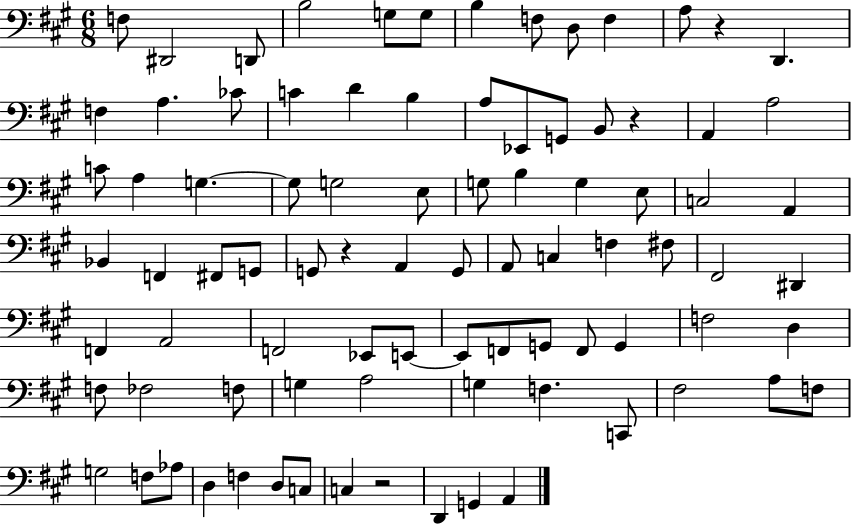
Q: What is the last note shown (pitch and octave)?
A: A2